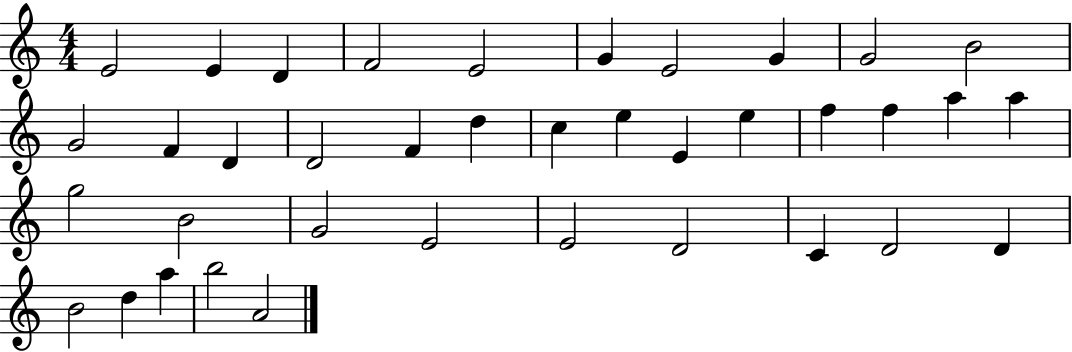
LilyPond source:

{
  \clef treble
  \numericTimeSignature
  \time 4/4
  \key c \major
  e'2 e'4 d'4 | f'2 e'2 | g'4 e'2 g'4 | g'2 b'2 | \break g'2 f'4 d'4 | d'2 f'4 d''4 | c''4 e''4 e'4 e''4 | f''4 f''4 a''4 a''4 | \break g''2 b'2 | g'2 e'2 | e'2 d'2 | c'4 d'2 d'4 | \break b'2 d''4 a''4 | b''2 a'2 | \bar "|."
}